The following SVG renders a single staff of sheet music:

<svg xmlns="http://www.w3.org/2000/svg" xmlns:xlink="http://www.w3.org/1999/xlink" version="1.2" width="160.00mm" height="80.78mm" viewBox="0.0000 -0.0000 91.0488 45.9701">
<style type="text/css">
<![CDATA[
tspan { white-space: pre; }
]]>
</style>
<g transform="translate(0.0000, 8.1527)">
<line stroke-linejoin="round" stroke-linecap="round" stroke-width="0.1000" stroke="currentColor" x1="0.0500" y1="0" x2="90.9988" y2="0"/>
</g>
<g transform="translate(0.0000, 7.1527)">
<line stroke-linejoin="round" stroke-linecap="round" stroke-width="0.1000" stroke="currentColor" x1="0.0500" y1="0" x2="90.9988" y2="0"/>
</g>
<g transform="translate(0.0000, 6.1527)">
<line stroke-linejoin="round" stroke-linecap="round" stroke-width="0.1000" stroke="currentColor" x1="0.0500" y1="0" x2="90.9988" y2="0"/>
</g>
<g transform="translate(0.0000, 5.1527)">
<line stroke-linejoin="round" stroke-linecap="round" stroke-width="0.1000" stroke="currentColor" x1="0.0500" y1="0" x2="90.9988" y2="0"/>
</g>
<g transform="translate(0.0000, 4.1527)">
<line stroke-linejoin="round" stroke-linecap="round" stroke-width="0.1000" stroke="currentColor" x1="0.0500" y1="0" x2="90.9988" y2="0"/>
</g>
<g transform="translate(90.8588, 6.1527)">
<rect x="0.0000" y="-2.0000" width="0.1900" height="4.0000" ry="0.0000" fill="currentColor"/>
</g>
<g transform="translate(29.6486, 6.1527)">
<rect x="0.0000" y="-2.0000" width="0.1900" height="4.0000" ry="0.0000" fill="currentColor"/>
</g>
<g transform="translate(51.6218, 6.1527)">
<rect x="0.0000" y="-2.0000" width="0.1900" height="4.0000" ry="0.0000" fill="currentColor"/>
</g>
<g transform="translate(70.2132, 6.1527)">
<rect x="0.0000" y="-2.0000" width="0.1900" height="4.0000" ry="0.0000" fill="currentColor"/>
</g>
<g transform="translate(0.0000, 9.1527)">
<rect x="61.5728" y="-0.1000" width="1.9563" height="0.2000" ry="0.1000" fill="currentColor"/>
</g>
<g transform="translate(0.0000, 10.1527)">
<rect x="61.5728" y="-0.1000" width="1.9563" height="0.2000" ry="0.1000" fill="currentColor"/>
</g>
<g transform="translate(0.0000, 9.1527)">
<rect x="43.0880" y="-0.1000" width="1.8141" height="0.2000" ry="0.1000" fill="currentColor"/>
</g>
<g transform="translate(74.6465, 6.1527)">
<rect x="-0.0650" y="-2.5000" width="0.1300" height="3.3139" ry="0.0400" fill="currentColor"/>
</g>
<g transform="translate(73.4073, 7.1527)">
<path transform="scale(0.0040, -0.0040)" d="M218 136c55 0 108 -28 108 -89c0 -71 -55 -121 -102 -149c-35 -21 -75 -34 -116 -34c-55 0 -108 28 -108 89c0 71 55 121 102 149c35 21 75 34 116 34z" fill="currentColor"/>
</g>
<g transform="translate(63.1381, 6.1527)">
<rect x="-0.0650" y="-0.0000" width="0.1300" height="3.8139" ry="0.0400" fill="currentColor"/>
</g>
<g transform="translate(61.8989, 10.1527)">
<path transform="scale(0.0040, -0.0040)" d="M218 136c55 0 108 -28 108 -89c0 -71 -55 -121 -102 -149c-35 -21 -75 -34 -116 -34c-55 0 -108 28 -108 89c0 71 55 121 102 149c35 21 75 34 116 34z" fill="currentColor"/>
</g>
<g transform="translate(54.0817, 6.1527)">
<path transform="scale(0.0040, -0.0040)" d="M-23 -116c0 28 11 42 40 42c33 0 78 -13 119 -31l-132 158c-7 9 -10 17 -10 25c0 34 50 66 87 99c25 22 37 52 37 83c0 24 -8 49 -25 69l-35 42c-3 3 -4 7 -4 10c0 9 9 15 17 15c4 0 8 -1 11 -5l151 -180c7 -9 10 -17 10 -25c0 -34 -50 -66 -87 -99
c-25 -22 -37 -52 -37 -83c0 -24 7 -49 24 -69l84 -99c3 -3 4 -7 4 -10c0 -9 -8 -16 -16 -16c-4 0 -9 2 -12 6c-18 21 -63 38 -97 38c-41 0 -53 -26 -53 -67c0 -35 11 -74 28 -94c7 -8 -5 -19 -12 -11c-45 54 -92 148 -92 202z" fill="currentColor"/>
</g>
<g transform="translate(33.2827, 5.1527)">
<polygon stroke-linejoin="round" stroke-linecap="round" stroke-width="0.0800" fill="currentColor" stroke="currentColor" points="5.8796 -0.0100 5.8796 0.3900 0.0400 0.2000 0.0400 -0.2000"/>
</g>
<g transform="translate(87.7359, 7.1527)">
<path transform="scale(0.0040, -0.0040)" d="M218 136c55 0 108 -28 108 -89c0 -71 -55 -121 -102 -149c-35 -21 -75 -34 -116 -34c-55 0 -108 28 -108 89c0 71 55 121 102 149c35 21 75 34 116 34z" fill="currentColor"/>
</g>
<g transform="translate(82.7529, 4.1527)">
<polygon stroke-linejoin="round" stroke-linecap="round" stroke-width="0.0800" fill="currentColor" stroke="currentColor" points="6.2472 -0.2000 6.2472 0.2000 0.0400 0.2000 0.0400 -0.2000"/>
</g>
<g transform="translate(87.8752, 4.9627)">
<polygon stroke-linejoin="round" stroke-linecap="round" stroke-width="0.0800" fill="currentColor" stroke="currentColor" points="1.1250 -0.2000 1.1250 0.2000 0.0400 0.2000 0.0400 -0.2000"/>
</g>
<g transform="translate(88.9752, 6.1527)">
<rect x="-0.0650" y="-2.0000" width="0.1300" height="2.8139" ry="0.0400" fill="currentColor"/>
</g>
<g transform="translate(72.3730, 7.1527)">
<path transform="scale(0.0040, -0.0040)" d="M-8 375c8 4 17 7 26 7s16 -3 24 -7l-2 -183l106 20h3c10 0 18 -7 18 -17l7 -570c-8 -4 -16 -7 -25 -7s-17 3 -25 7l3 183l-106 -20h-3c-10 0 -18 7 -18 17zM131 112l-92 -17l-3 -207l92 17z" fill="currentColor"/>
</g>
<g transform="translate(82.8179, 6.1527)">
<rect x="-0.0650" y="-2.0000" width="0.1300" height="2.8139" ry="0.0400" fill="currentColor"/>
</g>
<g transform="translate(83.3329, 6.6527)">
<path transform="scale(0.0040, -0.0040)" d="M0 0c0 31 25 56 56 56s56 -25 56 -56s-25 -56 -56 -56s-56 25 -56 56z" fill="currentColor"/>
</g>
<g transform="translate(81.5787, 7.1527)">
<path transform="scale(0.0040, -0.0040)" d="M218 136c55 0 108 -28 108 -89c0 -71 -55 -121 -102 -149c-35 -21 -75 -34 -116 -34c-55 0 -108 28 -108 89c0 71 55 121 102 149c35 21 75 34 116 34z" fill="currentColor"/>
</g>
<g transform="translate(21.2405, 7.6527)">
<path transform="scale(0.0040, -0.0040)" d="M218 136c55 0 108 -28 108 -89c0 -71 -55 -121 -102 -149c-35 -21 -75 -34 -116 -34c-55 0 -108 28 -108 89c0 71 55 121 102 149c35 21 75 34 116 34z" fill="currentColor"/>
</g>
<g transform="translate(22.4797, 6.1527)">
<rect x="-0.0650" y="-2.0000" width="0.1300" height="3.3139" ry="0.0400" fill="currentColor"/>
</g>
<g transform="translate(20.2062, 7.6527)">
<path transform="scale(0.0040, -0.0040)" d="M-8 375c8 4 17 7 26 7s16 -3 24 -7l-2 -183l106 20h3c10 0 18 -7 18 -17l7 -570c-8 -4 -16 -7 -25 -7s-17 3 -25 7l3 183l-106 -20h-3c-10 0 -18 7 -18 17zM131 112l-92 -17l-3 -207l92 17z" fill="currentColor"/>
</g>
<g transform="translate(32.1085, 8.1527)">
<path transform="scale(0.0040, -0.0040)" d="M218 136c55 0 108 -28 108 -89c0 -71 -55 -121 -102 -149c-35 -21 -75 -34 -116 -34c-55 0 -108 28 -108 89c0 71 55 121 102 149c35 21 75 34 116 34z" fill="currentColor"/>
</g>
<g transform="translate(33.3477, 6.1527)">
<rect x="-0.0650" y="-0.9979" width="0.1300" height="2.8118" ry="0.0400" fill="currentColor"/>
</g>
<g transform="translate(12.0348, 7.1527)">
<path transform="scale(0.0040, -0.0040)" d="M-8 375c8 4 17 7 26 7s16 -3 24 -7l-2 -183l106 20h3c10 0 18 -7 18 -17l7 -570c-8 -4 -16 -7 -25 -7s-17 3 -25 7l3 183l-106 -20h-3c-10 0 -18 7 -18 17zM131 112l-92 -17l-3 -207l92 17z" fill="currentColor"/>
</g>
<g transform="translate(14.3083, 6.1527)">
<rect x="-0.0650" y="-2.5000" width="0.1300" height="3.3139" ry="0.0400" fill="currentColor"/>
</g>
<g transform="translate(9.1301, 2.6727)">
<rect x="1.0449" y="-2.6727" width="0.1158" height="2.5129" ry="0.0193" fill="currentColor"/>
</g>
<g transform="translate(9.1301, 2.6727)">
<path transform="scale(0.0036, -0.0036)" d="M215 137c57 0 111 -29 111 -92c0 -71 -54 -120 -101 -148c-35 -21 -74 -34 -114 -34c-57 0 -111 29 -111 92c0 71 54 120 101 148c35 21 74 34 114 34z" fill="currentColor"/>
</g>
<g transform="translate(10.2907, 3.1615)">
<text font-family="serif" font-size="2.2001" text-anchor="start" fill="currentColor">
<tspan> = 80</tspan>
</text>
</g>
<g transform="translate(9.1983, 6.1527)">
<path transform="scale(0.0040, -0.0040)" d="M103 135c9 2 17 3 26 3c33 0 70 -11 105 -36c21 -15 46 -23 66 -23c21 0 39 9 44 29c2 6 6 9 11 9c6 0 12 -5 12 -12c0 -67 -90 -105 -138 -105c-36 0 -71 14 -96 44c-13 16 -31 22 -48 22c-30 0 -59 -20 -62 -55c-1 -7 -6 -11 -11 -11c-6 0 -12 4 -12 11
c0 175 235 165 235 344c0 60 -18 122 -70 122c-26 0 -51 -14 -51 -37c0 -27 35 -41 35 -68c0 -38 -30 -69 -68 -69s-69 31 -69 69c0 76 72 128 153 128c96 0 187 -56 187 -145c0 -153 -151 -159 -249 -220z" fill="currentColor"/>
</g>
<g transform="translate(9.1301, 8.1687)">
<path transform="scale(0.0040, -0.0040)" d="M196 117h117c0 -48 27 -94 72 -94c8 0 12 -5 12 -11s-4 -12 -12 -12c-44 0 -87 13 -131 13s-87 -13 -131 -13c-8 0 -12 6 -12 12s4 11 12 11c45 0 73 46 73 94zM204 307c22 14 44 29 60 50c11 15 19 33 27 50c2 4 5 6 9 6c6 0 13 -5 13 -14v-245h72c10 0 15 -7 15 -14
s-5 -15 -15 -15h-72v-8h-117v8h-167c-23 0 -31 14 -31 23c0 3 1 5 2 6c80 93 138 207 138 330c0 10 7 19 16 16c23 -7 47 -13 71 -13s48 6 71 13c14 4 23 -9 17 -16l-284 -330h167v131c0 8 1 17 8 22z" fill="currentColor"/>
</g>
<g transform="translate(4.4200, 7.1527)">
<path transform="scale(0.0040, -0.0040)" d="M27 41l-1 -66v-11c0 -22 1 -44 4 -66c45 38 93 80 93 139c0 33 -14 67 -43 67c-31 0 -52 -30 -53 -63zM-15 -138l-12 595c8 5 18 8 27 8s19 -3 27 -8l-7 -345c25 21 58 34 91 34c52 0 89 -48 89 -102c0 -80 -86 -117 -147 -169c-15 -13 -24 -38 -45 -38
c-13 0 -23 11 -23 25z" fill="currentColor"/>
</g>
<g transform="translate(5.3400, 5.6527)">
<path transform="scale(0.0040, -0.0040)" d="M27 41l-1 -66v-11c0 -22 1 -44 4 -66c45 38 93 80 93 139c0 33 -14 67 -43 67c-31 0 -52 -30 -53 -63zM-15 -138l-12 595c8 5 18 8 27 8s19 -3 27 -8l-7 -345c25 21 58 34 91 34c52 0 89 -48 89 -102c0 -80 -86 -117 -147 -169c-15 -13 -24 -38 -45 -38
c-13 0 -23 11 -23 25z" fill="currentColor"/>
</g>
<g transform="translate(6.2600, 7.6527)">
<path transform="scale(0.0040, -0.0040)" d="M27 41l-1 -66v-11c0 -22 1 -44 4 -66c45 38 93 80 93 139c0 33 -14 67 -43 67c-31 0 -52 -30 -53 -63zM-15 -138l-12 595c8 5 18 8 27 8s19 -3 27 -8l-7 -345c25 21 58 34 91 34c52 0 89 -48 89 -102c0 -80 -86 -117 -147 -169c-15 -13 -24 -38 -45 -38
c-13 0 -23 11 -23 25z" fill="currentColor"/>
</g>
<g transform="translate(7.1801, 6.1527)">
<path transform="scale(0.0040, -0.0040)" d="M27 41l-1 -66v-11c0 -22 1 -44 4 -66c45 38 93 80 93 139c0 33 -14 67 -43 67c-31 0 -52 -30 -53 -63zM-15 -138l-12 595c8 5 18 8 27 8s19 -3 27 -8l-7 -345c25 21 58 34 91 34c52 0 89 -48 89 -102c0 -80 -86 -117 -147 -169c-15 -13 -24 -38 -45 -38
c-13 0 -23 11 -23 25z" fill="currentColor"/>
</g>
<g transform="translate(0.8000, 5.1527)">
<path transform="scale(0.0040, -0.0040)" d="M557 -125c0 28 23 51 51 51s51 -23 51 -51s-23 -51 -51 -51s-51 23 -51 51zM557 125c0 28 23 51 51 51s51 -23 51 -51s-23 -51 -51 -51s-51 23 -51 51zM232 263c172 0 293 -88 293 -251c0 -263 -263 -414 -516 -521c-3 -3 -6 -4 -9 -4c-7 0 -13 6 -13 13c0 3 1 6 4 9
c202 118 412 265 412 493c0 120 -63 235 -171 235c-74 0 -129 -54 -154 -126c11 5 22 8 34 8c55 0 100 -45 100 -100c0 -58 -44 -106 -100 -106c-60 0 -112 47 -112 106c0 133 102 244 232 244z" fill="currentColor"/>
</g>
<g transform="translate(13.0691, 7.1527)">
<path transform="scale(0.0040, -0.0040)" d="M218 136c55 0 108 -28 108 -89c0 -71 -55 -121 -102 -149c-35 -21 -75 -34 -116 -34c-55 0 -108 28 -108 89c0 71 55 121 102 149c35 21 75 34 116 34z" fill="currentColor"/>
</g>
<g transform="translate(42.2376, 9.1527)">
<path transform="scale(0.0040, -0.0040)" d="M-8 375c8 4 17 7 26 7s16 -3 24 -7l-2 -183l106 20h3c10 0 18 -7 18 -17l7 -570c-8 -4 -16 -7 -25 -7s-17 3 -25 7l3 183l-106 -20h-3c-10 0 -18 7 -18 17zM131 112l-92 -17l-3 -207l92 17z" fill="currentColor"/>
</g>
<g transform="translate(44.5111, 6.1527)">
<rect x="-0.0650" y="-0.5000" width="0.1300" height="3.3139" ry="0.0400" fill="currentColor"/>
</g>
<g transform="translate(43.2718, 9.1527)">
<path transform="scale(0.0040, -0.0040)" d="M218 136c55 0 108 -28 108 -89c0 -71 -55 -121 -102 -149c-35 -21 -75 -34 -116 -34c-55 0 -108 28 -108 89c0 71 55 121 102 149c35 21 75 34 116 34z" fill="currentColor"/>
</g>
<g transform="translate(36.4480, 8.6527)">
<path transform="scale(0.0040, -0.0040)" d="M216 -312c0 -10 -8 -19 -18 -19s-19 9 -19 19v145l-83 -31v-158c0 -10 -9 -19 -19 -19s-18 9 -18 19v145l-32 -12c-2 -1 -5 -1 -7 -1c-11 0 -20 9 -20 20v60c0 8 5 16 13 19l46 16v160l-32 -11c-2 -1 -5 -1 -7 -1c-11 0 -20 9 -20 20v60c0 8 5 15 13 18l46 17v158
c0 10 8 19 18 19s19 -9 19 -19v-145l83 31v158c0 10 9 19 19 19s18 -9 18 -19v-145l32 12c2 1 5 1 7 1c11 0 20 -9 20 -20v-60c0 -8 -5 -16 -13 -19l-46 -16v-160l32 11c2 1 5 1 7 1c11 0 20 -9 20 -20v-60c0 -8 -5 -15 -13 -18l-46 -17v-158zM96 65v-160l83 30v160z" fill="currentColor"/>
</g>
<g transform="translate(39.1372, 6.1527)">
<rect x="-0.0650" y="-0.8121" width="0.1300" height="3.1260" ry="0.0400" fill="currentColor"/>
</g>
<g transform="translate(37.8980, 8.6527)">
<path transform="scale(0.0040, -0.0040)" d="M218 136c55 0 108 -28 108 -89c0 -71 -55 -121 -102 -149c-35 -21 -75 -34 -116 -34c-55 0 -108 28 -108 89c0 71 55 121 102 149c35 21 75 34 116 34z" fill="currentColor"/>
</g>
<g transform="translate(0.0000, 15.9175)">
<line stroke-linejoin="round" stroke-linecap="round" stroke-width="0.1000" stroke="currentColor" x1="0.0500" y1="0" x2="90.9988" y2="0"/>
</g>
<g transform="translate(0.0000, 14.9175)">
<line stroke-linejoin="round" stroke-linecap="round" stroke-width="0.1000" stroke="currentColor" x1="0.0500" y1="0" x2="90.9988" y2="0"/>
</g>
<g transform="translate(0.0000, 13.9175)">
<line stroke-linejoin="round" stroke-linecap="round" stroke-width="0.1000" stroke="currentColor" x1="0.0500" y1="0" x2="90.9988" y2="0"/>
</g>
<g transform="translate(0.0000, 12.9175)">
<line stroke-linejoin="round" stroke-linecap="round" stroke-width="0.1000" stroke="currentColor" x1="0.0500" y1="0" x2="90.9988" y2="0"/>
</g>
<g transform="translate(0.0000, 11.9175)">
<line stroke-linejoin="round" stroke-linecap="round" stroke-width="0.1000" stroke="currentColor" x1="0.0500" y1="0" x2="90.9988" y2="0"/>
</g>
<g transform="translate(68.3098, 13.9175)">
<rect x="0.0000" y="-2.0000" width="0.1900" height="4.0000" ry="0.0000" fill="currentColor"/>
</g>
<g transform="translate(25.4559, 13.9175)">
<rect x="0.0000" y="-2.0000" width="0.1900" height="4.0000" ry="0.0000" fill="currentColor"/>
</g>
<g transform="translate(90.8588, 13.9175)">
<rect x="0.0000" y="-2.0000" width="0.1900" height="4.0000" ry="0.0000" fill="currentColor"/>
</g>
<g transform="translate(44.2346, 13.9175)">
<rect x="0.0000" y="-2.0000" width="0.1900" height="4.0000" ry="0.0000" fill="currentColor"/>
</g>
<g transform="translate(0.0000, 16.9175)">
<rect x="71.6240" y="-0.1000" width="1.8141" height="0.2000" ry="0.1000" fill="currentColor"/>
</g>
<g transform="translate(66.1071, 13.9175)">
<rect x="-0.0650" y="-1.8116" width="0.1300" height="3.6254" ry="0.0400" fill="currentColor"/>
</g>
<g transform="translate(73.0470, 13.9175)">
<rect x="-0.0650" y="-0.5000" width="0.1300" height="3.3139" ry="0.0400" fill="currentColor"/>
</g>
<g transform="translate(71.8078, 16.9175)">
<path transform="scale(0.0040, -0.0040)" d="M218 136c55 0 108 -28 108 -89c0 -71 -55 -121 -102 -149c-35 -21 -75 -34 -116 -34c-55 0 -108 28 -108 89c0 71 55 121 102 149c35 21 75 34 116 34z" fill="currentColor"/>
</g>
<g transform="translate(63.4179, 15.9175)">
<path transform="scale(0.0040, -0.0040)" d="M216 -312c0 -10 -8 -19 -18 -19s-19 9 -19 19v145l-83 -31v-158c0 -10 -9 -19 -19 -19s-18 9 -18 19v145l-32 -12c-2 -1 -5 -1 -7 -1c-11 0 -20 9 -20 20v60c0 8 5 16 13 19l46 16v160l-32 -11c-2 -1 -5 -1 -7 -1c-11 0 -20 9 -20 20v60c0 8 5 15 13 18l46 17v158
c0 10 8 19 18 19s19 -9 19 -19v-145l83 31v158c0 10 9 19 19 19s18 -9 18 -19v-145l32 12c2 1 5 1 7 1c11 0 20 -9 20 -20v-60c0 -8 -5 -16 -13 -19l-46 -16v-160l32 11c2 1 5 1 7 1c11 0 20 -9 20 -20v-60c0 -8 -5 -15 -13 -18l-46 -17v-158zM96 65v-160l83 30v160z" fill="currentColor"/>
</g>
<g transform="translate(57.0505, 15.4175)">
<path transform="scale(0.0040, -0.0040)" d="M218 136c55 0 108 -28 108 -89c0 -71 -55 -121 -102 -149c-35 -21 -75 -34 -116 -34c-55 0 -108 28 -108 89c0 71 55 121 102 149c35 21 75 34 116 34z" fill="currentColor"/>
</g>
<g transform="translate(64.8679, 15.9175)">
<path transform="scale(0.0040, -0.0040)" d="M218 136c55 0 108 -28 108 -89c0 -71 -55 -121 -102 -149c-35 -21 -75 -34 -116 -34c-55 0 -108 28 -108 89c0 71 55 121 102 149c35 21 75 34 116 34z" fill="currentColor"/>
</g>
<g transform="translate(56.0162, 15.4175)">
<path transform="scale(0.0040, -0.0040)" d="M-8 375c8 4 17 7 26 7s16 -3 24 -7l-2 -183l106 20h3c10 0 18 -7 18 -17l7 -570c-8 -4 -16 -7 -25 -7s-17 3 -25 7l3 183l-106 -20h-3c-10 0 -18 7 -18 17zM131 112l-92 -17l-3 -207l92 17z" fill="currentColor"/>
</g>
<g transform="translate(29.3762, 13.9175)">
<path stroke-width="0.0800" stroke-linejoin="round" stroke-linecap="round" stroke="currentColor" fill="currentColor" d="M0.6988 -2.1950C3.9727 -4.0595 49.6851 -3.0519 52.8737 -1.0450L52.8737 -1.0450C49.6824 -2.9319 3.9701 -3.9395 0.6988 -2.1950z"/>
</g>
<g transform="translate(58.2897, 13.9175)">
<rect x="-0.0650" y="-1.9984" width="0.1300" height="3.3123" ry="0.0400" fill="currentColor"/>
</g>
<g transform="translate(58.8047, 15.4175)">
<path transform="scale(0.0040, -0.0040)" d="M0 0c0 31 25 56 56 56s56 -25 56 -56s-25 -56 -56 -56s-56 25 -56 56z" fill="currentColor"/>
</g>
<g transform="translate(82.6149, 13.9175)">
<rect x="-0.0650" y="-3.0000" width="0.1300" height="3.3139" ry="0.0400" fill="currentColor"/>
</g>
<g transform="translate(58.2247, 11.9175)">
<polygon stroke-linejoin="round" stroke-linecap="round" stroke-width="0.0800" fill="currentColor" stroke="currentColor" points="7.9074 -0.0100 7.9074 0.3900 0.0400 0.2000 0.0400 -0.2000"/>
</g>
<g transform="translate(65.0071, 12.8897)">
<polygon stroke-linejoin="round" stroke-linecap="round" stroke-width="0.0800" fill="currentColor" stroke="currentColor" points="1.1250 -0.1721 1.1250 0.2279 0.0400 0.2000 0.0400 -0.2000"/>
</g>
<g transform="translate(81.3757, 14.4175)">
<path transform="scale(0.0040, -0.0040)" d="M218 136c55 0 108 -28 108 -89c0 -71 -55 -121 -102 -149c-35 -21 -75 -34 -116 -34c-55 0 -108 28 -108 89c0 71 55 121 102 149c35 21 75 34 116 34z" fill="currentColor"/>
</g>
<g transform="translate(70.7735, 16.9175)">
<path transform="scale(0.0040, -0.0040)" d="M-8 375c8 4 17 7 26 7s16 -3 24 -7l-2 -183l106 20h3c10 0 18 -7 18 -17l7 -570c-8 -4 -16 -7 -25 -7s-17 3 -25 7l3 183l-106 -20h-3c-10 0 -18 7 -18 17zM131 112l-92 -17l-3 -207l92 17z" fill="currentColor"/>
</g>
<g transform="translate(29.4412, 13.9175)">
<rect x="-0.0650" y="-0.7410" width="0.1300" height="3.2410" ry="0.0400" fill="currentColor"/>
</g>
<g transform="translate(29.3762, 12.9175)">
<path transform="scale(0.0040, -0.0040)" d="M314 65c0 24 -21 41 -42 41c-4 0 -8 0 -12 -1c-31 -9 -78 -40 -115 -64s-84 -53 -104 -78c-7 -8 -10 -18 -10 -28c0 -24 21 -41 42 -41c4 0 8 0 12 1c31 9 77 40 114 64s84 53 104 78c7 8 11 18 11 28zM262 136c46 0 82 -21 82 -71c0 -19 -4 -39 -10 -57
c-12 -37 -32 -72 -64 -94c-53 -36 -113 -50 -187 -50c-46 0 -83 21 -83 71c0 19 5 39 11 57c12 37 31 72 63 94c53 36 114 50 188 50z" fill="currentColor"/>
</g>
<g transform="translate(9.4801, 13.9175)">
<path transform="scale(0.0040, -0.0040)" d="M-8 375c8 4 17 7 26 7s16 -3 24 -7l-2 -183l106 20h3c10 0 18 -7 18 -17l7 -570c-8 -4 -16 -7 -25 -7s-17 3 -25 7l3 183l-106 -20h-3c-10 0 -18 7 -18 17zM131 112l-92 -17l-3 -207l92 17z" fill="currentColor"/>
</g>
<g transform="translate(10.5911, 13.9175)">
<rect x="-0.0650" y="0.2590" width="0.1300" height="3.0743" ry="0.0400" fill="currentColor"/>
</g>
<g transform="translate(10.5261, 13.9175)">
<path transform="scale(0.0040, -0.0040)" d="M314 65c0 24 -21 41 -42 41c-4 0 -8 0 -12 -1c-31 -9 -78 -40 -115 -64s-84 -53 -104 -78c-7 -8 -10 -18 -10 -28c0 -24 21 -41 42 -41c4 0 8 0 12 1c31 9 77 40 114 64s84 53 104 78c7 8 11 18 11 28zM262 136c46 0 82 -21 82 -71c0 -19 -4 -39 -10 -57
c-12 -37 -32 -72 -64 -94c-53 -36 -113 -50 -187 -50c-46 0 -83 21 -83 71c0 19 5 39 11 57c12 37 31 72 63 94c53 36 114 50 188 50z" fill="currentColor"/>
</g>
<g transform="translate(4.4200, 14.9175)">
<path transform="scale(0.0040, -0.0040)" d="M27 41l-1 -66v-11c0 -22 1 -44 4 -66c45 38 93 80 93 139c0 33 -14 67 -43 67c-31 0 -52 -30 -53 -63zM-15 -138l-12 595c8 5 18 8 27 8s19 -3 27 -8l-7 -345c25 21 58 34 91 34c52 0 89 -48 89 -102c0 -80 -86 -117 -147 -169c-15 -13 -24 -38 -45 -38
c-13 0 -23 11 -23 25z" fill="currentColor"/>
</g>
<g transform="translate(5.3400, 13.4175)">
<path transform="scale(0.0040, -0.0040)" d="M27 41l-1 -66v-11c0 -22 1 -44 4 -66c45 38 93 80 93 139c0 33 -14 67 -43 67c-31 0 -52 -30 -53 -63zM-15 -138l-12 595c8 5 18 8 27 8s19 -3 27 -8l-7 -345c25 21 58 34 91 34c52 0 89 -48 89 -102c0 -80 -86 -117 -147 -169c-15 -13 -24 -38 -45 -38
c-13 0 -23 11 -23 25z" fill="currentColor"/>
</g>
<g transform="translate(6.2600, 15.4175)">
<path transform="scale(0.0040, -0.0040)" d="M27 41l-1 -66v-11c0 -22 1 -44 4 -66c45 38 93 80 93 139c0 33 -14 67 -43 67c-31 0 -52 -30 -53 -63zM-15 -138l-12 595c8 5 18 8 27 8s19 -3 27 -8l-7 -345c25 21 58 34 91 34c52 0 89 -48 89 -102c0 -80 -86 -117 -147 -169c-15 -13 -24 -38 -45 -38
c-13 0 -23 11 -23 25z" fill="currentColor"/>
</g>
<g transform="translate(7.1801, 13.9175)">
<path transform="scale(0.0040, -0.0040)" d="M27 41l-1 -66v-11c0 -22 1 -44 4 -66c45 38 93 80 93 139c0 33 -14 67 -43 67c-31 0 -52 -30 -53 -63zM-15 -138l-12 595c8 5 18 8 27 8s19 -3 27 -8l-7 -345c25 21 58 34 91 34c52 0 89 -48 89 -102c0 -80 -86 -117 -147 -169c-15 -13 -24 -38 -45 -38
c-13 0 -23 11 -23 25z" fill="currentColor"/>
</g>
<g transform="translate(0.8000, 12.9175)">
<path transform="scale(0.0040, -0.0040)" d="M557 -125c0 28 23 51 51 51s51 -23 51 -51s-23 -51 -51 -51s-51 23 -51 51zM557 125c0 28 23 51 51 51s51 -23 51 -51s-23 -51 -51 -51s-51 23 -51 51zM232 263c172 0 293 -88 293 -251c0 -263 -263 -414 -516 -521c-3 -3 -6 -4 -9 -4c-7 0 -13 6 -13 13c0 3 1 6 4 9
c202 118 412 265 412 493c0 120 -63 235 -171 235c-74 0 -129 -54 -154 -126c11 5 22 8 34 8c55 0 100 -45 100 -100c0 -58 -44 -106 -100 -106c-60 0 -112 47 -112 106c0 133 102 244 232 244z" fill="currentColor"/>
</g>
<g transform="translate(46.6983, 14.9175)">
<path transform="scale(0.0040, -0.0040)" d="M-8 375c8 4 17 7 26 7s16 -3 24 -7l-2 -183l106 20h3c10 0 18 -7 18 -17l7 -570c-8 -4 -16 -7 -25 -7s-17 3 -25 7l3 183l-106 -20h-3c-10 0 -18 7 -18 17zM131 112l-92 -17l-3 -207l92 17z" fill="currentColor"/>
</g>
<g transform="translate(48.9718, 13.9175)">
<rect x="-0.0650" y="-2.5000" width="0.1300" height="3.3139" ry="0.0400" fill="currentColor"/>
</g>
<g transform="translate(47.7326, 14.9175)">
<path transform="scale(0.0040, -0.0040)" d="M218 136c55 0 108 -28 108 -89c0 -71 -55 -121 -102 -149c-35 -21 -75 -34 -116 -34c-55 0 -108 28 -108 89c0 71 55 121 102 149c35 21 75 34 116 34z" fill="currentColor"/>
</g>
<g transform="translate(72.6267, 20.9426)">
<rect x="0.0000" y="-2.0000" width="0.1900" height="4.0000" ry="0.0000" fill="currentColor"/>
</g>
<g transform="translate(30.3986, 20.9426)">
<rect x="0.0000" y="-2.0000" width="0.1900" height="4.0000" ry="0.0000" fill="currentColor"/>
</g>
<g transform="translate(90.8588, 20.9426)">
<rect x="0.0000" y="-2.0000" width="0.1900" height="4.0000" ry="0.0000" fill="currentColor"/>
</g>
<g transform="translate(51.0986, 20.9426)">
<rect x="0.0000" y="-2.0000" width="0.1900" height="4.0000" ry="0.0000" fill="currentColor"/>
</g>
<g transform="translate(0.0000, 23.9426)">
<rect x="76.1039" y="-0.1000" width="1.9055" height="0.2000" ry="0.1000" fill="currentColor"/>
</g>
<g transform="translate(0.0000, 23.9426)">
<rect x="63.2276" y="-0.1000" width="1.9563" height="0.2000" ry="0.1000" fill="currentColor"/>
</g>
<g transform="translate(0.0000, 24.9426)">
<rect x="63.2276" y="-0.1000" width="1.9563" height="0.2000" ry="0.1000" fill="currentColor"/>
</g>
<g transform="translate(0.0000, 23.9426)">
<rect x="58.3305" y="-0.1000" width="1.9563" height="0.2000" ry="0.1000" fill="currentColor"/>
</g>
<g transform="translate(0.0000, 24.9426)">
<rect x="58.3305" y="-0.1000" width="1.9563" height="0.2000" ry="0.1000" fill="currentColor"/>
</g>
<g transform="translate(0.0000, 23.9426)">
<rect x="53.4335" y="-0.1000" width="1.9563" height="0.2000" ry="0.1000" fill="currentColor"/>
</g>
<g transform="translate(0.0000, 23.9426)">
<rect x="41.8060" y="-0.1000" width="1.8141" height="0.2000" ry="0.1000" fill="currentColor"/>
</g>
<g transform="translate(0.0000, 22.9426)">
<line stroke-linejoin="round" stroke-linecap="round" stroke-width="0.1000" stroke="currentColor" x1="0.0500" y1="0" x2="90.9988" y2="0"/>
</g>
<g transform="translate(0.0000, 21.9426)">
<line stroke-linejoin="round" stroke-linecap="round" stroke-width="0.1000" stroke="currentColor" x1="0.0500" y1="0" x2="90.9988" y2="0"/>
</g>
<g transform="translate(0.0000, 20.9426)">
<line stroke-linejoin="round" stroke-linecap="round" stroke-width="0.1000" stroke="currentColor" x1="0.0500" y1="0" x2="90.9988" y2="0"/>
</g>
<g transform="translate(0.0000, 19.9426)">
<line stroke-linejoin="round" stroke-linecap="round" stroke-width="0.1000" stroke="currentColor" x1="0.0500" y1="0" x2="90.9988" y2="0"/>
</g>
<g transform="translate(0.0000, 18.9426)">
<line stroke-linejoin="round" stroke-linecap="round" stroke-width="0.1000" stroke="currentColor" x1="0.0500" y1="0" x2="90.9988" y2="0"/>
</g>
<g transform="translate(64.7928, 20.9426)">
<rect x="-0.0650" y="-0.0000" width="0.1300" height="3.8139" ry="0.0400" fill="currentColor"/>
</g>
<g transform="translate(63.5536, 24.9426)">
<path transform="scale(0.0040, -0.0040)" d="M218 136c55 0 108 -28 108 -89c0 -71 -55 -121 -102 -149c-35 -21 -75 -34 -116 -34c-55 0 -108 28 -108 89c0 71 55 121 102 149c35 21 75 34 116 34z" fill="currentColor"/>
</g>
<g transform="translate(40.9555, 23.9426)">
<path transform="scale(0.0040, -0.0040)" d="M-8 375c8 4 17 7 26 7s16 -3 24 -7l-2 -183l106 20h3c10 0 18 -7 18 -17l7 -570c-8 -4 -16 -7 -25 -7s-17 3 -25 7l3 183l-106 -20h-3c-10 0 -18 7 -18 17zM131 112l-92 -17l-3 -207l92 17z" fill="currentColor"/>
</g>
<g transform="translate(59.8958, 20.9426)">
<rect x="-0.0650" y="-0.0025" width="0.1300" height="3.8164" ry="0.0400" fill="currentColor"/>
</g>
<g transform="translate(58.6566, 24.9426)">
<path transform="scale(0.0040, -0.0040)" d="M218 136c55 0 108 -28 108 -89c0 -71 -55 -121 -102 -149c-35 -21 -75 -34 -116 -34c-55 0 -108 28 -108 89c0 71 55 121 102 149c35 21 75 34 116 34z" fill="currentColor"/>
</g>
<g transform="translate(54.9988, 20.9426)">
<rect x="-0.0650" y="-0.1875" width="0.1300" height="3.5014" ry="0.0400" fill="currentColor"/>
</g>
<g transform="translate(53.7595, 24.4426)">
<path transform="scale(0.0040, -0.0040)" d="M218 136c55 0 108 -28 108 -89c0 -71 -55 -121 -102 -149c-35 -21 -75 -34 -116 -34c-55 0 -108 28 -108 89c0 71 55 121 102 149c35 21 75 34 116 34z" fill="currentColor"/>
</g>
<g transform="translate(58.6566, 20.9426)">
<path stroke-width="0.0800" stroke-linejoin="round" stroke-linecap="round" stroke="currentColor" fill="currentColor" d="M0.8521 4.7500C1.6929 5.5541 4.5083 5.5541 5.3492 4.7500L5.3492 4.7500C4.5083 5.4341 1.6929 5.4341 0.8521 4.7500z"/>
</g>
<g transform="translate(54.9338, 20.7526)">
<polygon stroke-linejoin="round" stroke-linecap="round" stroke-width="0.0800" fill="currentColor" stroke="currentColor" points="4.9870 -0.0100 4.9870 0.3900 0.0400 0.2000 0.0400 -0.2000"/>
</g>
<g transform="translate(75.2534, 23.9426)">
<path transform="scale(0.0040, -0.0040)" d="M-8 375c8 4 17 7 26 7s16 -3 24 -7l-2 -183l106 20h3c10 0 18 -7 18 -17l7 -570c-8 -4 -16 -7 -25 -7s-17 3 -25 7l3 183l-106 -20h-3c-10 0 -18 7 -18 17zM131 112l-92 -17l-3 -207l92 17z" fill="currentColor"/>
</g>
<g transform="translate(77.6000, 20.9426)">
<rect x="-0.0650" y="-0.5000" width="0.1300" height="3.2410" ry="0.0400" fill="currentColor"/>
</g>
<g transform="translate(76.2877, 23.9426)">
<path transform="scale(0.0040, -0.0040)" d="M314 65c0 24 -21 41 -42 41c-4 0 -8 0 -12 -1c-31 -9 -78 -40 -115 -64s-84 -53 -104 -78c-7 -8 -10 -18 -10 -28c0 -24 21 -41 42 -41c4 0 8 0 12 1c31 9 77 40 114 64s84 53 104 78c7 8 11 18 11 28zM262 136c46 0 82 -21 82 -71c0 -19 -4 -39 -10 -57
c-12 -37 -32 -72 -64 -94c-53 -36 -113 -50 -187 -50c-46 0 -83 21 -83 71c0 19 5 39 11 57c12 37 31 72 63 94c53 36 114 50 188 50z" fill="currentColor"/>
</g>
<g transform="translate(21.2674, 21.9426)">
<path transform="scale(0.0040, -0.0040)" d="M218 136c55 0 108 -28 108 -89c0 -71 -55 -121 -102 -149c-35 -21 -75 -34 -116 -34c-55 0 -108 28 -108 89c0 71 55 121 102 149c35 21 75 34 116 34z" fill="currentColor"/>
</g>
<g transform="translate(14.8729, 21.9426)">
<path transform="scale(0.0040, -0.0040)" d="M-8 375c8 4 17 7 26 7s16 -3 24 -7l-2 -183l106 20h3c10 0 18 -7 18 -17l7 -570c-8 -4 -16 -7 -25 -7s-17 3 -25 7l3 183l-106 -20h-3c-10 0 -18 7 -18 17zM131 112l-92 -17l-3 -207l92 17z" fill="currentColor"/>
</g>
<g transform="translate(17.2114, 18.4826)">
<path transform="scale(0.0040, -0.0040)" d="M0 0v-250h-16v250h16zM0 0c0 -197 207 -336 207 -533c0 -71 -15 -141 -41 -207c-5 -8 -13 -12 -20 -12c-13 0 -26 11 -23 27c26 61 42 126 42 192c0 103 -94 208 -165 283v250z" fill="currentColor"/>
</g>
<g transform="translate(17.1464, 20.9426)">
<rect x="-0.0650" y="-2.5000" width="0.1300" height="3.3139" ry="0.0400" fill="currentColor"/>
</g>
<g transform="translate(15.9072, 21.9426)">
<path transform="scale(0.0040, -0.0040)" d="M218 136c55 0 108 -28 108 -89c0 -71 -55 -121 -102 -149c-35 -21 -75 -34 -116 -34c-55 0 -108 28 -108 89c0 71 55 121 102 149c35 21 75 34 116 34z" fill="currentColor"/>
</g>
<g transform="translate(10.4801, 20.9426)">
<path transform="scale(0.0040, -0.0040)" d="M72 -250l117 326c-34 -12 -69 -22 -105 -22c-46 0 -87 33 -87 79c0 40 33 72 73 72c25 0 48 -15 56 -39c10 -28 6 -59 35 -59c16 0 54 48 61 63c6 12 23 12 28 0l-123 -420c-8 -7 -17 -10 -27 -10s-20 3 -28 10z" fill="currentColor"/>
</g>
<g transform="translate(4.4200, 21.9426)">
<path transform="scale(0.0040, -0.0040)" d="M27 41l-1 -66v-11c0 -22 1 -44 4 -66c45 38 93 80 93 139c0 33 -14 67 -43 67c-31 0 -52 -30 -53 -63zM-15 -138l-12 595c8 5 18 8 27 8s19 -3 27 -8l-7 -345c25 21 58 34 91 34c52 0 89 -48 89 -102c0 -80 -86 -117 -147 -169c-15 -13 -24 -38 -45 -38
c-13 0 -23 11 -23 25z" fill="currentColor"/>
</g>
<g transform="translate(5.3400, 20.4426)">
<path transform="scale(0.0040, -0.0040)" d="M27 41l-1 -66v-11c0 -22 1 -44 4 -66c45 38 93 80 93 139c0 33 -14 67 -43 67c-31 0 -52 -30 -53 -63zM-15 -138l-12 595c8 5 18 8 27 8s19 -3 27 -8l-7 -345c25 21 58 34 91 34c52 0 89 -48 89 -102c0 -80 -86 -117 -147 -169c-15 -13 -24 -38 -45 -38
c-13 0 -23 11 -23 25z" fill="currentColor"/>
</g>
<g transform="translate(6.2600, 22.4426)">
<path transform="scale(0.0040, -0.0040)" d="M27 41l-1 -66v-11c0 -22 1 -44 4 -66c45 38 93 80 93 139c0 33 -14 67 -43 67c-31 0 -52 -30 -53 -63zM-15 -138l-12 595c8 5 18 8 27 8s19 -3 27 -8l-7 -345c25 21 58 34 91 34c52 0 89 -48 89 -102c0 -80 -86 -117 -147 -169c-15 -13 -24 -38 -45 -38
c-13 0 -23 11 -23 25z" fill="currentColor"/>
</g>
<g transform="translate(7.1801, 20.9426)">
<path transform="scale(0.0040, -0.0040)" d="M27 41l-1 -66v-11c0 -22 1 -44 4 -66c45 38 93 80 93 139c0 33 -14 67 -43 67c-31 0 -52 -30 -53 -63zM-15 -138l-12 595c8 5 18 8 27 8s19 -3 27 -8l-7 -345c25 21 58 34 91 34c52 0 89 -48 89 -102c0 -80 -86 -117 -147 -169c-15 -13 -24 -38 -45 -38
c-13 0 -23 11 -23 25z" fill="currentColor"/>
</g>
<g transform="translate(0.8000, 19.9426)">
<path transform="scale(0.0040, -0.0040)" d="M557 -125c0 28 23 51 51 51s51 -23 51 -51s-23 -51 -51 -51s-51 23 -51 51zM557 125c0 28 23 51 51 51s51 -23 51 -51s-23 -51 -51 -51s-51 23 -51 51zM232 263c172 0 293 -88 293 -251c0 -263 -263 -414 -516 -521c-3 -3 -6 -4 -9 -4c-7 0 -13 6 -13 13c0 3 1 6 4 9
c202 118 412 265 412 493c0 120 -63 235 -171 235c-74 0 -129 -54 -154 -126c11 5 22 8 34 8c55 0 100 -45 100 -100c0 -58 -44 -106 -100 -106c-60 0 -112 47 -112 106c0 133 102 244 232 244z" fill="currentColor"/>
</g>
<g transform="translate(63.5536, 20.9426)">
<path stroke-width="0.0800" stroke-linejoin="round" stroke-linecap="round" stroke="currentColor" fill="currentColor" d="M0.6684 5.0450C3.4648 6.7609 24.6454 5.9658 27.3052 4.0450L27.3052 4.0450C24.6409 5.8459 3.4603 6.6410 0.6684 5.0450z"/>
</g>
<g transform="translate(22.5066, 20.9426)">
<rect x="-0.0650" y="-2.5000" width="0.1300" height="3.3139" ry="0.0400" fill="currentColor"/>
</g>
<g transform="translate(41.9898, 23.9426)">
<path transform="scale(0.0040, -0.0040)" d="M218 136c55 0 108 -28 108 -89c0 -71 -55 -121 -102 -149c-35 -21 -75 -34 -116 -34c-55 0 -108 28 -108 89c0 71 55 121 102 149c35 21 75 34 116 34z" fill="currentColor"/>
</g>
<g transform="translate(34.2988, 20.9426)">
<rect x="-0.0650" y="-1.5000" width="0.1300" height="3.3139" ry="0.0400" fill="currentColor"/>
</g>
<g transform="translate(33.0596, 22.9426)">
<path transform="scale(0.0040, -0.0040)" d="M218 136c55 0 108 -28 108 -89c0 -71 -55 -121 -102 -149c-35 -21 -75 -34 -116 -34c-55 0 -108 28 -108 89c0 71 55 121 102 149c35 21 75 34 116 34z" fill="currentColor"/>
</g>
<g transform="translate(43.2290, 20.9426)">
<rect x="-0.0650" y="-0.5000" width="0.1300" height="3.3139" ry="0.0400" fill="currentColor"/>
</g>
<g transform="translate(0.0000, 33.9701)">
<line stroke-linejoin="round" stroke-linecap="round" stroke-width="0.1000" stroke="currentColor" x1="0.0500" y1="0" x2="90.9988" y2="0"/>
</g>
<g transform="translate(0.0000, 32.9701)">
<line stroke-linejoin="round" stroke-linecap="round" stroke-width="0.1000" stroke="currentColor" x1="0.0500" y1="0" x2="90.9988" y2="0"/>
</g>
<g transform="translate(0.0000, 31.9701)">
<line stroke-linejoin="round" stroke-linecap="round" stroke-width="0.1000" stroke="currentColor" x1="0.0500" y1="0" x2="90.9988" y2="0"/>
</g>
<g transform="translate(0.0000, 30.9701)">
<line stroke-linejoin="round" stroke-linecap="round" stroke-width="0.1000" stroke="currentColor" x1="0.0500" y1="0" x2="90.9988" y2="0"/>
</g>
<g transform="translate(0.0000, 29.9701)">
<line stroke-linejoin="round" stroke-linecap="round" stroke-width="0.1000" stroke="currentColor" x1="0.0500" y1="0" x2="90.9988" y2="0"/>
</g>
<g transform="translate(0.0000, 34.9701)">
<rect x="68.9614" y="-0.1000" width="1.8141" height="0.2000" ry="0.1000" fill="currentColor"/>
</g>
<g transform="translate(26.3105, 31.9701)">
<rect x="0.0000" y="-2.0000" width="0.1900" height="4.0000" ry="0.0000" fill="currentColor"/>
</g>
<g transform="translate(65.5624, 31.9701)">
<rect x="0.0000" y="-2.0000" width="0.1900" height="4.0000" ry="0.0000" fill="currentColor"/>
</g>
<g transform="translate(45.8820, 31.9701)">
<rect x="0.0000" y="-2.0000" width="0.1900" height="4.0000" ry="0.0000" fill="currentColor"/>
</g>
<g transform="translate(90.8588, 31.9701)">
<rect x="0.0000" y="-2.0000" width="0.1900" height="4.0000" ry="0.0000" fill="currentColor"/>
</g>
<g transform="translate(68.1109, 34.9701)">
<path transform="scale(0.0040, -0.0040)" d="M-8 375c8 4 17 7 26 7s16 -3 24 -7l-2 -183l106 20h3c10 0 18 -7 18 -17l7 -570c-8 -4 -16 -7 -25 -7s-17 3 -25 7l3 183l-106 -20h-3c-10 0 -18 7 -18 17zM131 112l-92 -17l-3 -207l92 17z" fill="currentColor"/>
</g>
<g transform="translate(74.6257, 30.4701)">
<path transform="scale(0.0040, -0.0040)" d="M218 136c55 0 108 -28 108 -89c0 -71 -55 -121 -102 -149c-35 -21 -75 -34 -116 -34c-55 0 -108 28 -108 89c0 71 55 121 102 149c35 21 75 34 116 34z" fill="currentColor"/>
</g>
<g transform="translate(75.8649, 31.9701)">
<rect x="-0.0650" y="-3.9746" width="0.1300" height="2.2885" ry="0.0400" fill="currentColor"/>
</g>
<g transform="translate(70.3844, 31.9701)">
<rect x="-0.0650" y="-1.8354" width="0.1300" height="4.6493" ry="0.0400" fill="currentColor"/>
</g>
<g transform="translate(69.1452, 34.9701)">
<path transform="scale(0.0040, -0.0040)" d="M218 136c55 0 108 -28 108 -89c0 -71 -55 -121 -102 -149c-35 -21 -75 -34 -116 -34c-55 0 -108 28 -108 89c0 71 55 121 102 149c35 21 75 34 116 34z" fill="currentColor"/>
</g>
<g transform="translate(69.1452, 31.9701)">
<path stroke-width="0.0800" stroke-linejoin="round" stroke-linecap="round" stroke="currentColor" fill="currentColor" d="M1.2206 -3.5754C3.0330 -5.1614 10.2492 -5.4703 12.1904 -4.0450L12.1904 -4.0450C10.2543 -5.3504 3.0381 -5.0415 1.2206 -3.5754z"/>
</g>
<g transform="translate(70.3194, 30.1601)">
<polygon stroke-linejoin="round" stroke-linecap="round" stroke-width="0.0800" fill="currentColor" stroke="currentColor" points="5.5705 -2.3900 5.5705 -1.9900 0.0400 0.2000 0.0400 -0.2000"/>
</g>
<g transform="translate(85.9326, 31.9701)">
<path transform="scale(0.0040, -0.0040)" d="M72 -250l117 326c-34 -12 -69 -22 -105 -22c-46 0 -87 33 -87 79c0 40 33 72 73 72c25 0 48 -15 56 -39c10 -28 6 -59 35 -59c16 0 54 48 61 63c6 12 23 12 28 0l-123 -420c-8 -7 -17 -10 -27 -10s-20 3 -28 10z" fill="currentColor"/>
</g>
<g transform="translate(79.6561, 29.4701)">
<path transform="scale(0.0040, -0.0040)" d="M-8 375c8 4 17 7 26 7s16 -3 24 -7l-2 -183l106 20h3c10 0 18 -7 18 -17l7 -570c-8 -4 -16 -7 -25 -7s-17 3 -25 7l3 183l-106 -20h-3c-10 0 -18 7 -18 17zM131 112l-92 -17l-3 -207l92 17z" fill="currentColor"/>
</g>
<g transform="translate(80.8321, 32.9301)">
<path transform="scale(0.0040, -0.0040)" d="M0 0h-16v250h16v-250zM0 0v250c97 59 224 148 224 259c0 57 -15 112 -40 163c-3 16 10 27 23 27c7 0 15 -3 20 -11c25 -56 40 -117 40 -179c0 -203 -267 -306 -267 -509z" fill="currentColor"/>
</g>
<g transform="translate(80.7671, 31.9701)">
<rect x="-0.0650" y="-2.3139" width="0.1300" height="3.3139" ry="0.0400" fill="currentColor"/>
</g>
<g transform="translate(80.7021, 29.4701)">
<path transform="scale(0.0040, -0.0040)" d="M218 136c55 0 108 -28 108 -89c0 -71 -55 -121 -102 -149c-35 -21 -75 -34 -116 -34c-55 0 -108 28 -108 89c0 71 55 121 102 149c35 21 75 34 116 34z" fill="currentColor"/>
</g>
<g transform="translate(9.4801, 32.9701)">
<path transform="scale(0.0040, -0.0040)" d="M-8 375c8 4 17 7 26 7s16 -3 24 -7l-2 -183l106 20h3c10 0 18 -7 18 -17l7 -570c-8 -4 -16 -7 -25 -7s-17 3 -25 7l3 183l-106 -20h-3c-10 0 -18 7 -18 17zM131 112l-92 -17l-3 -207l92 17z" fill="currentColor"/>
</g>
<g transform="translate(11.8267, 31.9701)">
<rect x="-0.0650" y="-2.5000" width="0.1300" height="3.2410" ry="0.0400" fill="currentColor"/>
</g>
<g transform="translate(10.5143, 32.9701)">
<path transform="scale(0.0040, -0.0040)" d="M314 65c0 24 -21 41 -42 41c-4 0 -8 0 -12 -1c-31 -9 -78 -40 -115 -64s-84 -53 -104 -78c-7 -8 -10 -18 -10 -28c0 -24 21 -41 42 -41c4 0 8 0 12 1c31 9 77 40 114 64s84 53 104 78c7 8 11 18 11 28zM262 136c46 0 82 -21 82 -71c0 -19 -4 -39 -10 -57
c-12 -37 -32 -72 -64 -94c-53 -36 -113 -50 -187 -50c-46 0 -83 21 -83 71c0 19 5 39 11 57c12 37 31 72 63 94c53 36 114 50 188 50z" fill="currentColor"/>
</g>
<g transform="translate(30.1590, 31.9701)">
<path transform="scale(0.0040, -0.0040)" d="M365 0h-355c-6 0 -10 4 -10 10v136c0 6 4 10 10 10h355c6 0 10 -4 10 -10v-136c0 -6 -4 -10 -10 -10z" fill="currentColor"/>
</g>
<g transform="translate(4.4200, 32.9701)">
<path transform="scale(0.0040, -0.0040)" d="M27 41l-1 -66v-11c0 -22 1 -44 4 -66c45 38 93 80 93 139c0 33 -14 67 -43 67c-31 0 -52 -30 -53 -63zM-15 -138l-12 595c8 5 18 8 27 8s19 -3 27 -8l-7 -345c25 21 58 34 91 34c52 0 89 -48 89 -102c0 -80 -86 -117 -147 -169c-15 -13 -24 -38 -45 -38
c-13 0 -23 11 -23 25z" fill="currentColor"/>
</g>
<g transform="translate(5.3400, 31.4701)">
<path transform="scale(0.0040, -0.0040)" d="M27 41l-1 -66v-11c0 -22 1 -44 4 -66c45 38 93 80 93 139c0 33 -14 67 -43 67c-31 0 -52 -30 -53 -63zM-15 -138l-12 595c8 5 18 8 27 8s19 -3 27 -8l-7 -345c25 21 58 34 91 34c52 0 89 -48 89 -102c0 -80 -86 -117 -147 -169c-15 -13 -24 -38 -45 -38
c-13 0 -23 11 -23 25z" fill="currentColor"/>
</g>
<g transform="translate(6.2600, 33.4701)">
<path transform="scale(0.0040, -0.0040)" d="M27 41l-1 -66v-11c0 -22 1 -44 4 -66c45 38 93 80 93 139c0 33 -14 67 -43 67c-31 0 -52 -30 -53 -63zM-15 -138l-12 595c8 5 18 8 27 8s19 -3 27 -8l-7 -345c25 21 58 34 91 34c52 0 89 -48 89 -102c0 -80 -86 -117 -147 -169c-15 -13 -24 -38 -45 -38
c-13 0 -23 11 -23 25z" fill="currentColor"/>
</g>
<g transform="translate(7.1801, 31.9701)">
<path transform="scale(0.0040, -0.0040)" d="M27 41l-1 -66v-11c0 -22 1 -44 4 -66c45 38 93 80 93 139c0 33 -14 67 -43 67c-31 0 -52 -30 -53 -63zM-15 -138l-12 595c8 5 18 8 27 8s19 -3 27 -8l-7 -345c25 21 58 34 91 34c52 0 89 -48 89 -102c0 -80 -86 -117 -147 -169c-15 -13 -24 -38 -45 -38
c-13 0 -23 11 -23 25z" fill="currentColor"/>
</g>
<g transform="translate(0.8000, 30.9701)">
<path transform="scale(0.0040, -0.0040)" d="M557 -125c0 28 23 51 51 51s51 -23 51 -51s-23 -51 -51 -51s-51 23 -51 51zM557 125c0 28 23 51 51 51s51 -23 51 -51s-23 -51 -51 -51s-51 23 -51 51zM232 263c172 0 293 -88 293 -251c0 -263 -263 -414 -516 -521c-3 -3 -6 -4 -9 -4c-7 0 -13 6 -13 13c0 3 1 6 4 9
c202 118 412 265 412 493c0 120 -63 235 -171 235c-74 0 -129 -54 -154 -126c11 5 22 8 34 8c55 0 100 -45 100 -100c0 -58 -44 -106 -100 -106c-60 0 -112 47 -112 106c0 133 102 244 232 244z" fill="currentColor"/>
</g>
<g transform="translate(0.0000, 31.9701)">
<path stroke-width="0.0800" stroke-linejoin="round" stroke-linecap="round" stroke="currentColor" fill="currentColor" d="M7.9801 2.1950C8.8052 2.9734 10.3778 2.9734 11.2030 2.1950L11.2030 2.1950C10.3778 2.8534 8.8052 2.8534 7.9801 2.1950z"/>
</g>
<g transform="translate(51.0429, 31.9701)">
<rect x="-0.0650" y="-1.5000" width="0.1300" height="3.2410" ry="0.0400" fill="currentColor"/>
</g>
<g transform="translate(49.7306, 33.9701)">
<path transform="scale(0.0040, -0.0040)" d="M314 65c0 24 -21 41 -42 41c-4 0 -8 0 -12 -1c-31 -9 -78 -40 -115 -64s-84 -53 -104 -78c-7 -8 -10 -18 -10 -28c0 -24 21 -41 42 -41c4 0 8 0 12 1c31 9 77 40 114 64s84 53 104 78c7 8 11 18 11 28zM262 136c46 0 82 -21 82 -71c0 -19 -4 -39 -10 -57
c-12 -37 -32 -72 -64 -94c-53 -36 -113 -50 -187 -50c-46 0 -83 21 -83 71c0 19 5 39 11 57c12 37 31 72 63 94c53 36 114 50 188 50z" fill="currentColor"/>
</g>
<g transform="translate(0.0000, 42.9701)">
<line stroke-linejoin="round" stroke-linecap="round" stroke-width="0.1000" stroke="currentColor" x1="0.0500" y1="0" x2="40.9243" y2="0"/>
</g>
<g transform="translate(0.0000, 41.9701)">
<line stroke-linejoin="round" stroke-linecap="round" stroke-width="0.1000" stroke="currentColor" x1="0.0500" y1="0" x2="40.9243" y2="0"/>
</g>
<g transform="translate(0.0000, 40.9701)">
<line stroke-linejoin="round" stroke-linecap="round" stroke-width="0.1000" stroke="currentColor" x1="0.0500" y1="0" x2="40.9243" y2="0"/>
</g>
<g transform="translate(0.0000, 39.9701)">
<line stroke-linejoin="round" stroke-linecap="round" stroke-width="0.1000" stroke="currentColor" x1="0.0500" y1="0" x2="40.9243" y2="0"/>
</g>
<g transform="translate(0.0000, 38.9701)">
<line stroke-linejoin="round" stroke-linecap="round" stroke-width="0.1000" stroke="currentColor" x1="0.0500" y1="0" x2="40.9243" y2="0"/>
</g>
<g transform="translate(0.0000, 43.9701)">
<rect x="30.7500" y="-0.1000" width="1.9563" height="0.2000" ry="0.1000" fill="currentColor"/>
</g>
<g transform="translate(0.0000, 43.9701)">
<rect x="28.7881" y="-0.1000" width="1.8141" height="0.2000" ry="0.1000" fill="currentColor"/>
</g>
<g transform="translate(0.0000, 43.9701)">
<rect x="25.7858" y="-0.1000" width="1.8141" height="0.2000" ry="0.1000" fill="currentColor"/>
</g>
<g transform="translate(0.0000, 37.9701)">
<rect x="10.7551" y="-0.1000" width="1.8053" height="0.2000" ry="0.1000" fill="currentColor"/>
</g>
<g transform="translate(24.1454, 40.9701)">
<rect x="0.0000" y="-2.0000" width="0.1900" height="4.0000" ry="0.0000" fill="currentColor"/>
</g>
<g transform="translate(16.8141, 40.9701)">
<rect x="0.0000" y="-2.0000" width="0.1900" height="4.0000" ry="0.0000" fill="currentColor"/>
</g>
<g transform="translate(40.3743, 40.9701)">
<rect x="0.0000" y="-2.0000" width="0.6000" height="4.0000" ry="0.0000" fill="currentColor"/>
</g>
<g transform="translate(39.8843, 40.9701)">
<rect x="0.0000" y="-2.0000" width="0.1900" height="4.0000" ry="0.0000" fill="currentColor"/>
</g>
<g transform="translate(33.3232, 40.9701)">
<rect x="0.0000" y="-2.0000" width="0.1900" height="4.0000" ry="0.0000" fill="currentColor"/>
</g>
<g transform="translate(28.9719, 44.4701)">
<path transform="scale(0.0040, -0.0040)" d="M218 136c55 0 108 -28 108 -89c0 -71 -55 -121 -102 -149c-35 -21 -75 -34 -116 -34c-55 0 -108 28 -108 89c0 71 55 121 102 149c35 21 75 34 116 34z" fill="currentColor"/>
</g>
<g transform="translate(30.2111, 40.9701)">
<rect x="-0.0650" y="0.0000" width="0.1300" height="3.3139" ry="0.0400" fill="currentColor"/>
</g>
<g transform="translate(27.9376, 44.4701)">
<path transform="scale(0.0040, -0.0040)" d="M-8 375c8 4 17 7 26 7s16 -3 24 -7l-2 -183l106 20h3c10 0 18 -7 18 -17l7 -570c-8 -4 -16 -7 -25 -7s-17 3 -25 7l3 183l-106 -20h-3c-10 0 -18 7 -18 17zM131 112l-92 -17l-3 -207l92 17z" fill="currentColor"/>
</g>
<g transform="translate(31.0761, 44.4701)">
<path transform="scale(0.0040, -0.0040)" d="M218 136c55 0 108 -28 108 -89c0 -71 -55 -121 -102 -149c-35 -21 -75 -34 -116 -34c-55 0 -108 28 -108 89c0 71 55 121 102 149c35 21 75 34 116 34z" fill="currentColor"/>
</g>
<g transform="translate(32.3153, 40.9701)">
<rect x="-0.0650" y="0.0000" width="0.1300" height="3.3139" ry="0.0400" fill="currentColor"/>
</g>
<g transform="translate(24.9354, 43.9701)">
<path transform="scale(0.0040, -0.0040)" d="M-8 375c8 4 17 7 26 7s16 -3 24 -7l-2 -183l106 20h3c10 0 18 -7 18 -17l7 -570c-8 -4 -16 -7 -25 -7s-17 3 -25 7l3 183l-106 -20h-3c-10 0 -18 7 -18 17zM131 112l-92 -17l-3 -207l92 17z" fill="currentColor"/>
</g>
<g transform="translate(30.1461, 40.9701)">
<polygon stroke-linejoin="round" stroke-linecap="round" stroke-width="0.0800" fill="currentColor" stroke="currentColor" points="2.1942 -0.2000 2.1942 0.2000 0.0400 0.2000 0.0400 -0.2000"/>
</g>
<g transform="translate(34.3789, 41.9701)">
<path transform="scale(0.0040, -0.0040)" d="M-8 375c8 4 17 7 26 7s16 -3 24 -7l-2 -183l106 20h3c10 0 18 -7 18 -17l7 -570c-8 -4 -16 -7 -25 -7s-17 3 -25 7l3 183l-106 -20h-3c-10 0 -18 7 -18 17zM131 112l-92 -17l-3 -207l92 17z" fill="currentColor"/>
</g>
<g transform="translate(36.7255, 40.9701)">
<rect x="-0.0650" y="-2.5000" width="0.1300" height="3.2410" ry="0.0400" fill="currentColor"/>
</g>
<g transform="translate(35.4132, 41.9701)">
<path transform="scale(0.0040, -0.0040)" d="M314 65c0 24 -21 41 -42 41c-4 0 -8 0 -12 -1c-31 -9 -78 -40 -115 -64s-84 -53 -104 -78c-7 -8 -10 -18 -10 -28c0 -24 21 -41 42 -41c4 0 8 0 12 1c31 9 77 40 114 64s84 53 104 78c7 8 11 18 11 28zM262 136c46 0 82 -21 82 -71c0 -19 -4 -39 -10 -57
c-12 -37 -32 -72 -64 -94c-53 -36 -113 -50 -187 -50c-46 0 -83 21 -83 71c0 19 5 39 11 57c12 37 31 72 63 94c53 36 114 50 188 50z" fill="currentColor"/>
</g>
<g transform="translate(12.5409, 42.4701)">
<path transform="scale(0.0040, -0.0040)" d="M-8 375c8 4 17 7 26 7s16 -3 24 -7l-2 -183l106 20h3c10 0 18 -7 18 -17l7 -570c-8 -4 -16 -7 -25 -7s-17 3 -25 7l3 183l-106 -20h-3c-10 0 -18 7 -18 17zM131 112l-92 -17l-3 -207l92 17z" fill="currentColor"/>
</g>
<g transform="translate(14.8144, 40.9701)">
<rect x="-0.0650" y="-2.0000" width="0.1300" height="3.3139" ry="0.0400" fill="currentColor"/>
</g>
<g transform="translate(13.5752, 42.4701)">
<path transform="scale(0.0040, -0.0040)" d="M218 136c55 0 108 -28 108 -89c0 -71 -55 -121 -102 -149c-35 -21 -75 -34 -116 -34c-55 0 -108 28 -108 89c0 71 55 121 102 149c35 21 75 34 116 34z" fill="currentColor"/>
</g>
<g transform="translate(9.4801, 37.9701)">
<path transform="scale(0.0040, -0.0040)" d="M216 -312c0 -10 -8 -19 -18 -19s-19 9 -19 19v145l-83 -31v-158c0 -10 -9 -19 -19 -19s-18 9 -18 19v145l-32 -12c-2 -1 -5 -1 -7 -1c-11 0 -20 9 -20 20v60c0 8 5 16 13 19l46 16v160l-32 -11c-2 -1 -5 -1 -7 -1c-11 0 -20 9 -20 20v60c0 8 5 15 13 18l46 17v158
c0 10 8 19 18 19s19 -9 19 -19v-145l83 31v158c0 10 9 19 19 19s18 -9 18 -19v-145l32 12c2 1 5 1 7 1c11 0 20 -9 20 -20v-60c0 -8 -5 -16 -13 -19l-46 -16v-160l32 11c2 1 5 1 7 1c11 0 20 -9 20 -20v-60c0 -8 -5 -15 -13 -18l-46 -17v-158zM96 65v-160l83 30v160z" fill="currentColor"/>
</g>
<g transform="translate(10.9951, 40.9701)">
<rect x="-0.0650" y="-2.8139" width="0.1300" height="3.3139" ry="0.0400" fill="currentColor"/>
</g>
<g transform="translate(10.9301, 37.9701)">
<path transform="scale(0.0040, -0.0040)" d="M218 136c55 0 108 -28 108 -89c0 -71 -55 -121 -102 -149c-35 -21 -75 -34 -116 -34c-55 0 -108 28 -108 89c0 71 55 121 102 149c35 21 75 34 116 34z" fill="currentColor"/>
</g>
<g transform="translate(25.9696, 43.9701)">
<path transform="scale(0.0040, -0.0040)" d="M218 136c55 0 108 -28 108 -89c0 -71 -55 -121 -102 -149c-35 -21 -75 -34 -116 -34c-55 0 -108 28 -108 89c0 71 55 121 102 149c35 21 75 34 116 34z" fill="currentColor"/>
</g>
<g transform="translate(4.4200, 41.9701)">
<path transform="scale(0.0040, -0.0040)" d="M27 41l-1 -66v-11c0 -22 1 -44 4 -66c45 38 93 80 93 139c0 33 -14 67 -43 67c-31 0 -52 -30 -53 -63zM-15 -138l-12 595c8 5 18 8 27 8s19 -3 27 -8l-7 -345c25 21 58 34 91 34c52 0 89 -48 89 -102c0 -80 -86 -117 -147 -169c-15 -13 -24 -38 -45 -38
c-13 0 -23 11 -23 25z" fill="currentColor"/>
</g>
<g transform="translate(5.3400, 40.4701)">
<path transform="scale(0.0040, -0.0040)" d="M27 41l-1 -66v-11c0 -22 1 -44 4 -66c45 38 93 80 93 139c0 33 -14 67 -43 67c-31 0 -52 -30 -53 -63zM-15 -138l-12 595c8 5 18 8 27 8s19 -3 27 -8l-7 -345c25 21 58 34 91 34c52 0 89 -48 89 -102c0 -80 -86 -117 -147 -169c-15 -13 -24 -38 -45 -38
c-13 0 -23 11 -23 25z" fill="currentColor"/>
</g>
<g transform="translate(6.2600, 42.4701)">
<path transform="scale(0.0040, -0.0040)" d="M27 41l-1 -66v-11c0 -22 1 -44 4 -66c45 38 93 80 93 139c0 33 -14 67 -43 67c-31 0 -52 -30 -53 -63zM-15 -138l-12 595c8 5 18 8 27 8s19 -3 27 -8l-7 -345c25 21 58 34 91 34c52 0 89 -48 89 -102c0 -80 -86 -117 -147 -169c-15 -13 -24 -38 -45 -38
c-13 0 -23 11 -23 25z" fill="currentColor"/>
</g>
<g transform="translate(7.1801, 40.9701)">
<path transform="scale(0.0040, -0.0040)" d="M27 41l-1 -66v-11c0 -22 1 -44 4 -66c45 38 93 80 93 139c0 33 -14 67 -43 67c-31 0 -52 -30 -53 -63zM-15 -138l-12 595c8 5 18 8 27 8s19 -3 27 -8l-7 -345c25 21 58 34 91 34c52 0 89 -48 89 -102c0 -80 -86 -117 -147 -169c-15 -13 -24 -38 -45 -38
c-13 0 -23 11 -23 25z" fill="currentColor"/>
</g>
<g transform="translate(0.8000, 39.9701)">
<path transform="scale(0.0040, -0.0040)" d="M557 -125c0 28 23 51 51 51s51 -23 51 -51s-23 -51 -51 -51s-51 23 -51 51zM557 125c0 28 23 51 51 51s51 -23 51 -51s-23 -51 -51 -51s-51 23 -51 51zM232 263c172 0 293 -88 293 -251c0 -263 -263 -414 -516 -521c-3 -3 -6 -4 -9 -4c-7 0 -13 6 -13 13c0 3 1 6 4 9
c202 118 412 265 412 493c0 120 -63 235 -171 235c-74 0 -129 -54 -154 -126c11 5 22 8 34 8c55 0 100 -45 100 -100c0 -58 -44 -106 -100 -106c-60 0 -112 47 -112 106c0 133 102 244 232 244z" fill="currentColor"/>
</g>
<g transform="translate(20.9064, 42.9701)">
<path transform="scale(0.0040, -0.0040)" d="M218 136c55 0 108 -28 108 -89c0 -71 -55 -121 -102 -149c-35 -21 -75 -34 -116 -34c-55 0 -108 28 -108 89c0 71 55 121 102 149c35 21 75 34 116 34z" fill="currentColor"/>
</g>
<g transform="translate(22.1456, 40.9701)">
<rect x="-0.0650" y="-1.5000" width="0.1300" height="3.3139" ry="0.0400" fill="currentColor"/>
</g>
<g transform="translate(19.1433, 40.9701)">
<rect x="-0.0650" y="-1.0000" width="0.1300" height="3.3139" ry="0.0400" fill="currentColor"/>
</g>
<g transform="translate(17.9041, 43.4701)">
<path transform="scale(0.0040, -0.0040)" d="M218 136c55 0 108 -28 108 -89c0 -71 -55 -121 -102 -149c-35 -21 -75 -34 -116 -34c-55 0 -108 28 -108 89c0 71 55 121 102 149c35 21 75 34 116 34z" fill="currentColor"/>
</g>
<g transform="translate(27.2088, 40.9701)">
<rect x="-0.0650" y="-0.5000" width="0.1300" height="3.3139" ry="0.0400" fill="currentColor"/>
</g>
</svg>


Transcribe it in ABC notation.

X:1
T:
M:2/4
L:1/8
Q:1/4=80
K:Ab clef=bass
=B,,2 =A,,2 | G,, ^F,, =E,,2 | z2 C,,2 | =B,,2 =B,,3/2 =B,,/2 |
=D,4 | (F,4 | =B,,2 =A,,3/2 ^G,,/2 | =E,,2 C,2) |
z =B,, =B,,2 | G,,2 =E,,2 | D,, C,,- (C,,2 | =E,,4 |
=B,,4) | z4 | G,,4 | (=E,, G, =B,) z |
^C2 =A,,2 | F,,2 G,,2 | =E,,2 =D,, =D,, | =B,,4 |]